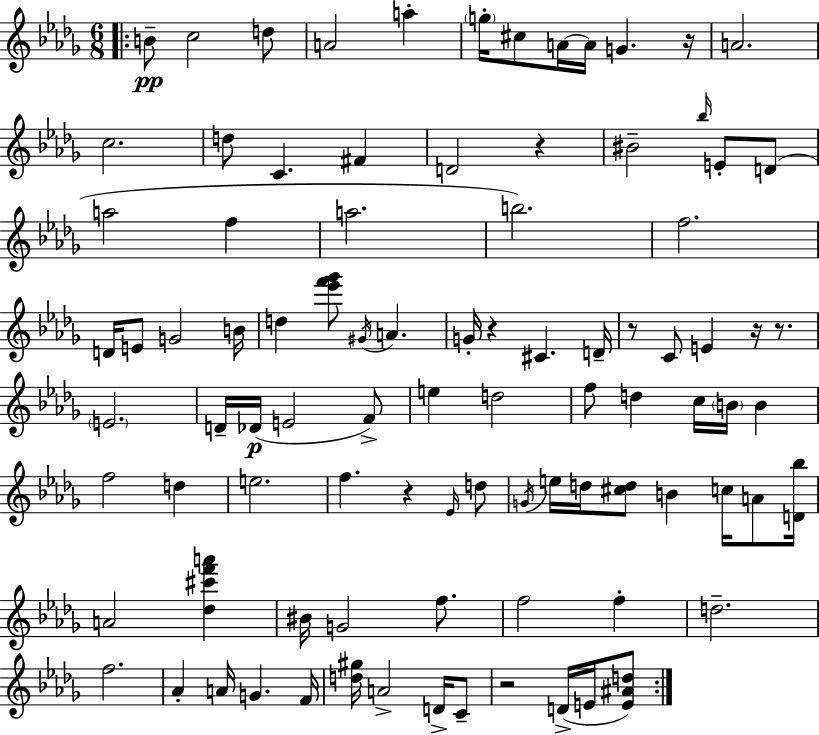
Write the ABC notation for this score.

X:1
T:
M:6/8
L:1/8
K:Bbm
|: !pp!!tenuto!=B c4 =d | =A4 .=a2 | .=g/2 ^c =A/2- =A/2 =G3 z/2 | =A6 |
c6 | =d C3 ^F2 | =D4 z2 | !tenuto!^B4 {_b/2} .=E (=D |
=a4 f2 | =a6 | =b6) | f6 |
=D/2 =E =G4 =B/2 | =d2 [e'f'g'] {/^G/2} =A3 | .=G/2 z2 ^C3 !tenuto!=D/2 | z C =E2 z/2 z3/2 |
=E6 | !tenuto!=D/2 (!p!_D/2 =E4 !accent!F) | =e2 =d4 | f =d2 c/2 =B/2 =B2 |
f4 =d2 | =e6 | f3 z2 {E/2} =d | {/=G/2} =e/2 =d/2 [^c=d] =B2 =c/2 =A [=D_b]/2 |
=A4 [d^c'f'=a']2 | ^B/2 =G4 f3/2 | f4 .f2 | !tenuto!=d6 |
f6 | .A2 =A/2 =G3 F/2 | [=d^g]/2 !accent!=A4 !accent!=D/2 !tenuto!C | z4 (!accent!=D/2 =E/2 [=E^A=d]) :|